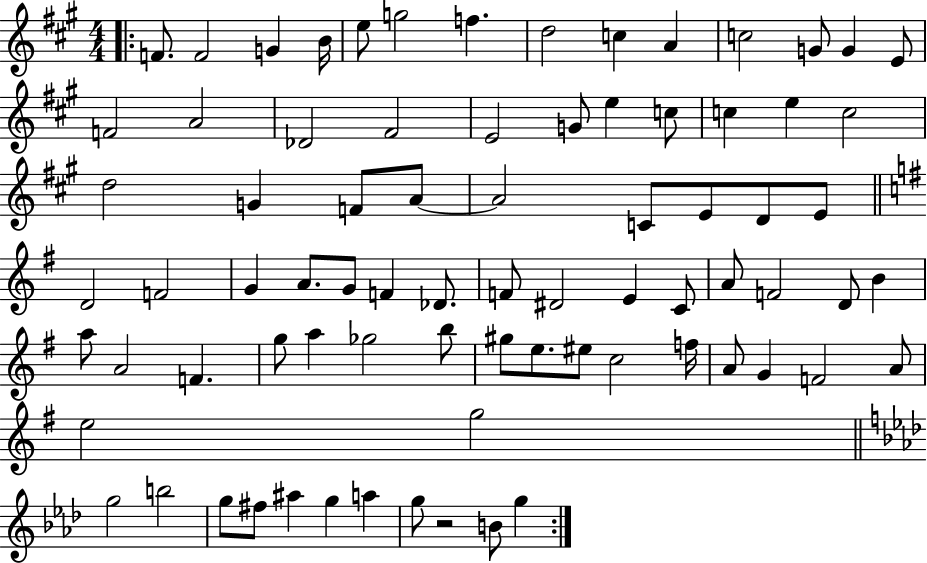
F4/e. F4/h G4/q B4/s E5/e G5/h F5/q. D5/h C5/q A4/q C5/h G4/e G4/q E4/e F4/h A4/h Db4/h F#4/h E4/h G4/e E5/q C5/e C5/q E5/q C5/h D5/h G4/q F4/e A4/e A4/h C4/e E4/e D4/e E4/e D4/h F4/h G4/q A4/e. G4/e F4/q Db4/e. F4/e D#4/h E4/q C4/e A4/e F4/h D4/e B4/q A5/e A4/h F4/q. G5/e A5/q Gb5/h B5/e G#5/e E5/e. E#5/e C5/h F5/s A4/e G4/q F4/h A4/e E5/h G5/h G5/h B5/h G5/e F#5/e A#5/q G5/q A5/q G5/e R/h B4/e G5/q